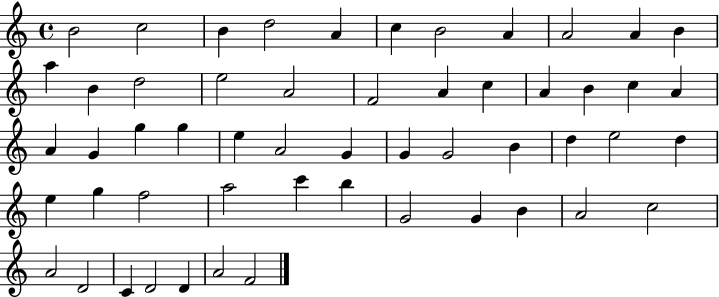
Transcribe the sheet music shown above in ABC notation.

X:1
T:
M:C
L:1/8
K:C
B4 c4 | B2 d4 A2 | c2 B4 A2 | A4 A2 B2 |
a2 B2 d4 | e4 A4 | F4 A2 c2 | A2 B2 c2 A2 |
A2 G2 g2 g2 | e2 A4 G2 | G2 G4 B2 | d2 e4 d2 |
e2 g2 f4 | a4 c'2 b2 | G4 G2 B2 | A4 c4 |
A4 D4 | C2 D4 D2 | A4 F4 |]